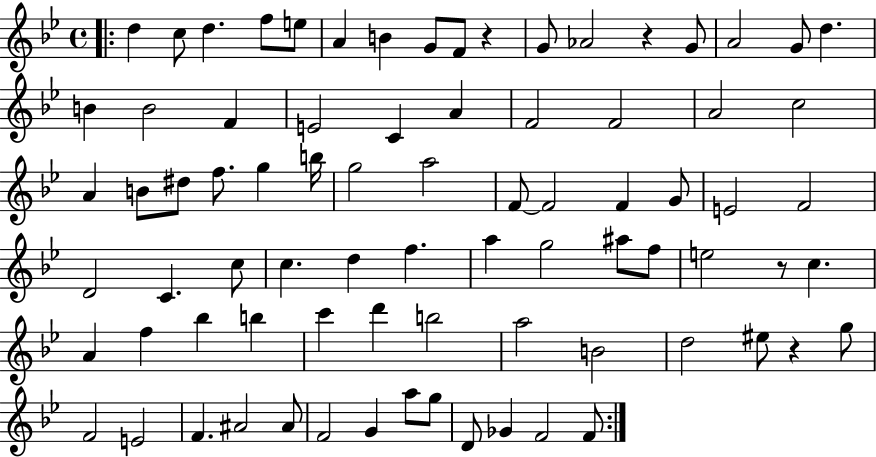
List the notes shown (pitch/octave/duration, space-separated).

D5/q C5/e D5/q. F5/e E5/e A4/q B4/q G4/e F4/e R/q G4/e Ab4/h R/q G4/e A4/h G4/e D5/q. B4/q B4/h F4/q E4/h C4/q A4/q F4/h F4/h A4/h C5/h A4/q B4/e D#5/e F5/e. G5/q B5/s G5/h A5/h F4/e F4/h F4/q G4/e E4/h F4/h D4/h C4/q. C5/e C5/q. D5/q F5/q. A5/q G5/h A#5/e F5/e E5/h R/e C5/q. A4/q F5/q Bb5/q B5/q C6/q D6/q B5/h A5/h B4/h D5/h E#5/e R/q G5/e F4/h E4/h F4/q. A#4/h A#4/e F4/h G4/q A5/e G5/e D4/e Gb4/q F4/h F4/e